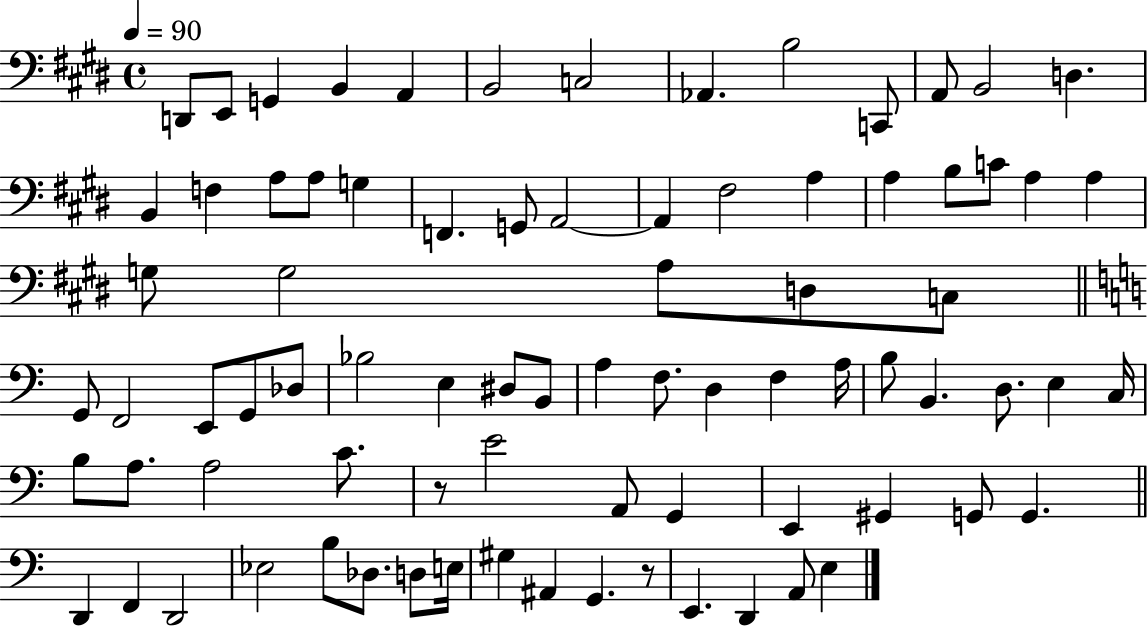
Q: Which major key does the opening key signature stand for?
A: E major